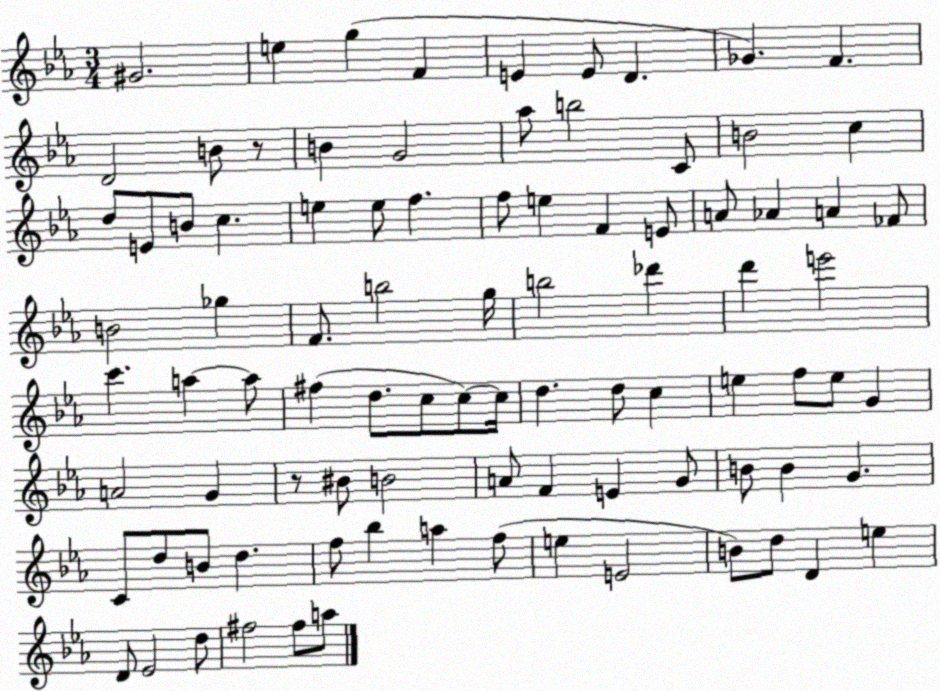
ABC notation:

X:1
T:
M:3/4
L:1/8
K:Eb
^G6 | =e2 (g2 F2 | =E2 =E D3 | _G3) F3 |
D4 =B z | =B2 G4 | a =b4 C | =B4 c2 |
d =E =B c3 | =e2 =e f3 | f =e2 F2 =E | =A _A2 =A2 _F |
=B4 _g2 | F3/2 =b4 g/2 | =b4 _d'2 | d'2 =e'4 |
c'3 =a2- =a | (^f2 d3/2 c c-) c/2 | d3 d c2 | =e2 f =e G2 |
=A4 G2 | z ^B =B4 | =A F2 =E2 G | =B =B2 G3 |
C d =B d3 | f b2 =a2 (f | =e2 =E4 | =B) d D2 =e2 |
D E4 d | ^f4 ^f =a |]